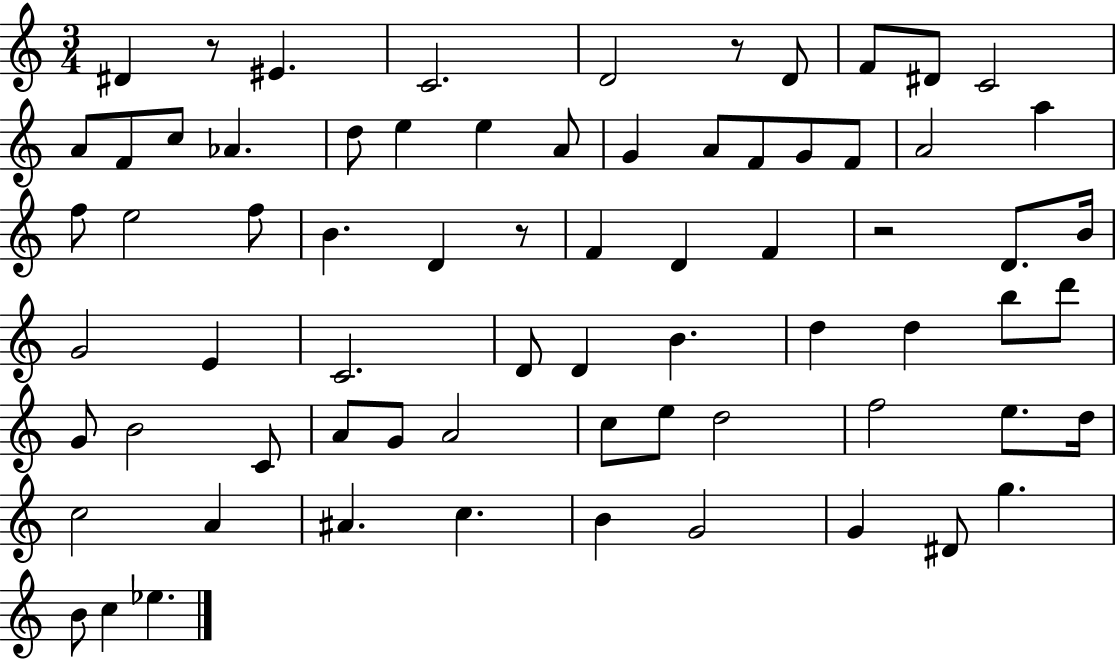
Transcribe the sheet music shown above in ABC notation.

X:1
T:
M:3/4
L:1/8
K:C
^D2 z ^E3 | C6 | D4 z D | F ^D C4 |
A F c _A3 | d e2 e2 A | G2 A F G F | A4 a2 |
f e4 f | B3 D2 z | F2 D2 F2 | z4 D3/2 B/2 |
G4 E2 | C6 | D D2 B3 | d2 d2 b d' |
G B4 C | A G A4 | c e d4 | f4 e3/2 d/2 |
c4 A2 | ^A3 c3 | B2 G4 | G2 ^D g3 |
B c2 _e3 |]